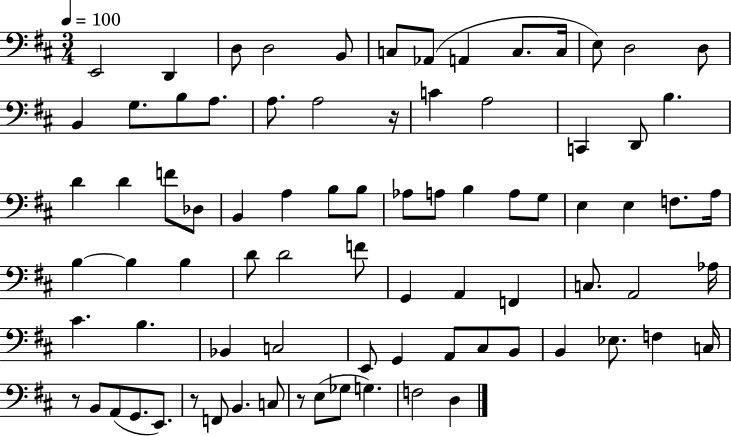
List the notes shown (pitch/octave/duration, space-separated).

E2/h D2/q D3/e D3/h B2/e C3/e Ab2/e A2/q C3/e. C3/s E3/e D3/h D3/e B2/q G3/e. B3/e A3/e. A3/e. A3/h R/s C4/q A3/h C2/q D2/e B3/q. D4/q D4/q F4/e Db3/e B2/q A3/q B3/e B3/e Ab3/e A3/e B3/q A3/e G3/e E3/q E3/q F3/e. A3/s B3/q B3/q B3/q D4/e D4/h F4/e G2/q A2/q F2/q C3/e. A2/h Ab3/s C#4/q. B3/q. Bb2/q C3/h E2/e G2/q A2/e C#3/e B2/e B2/q Eb3/e. F3/q C3/s R/e B2/e A2/e G2/e. E2/e. R/e F2/e B2/q. C3/e R/e E3/e Gb3/e G3/q. F3/h D3/q